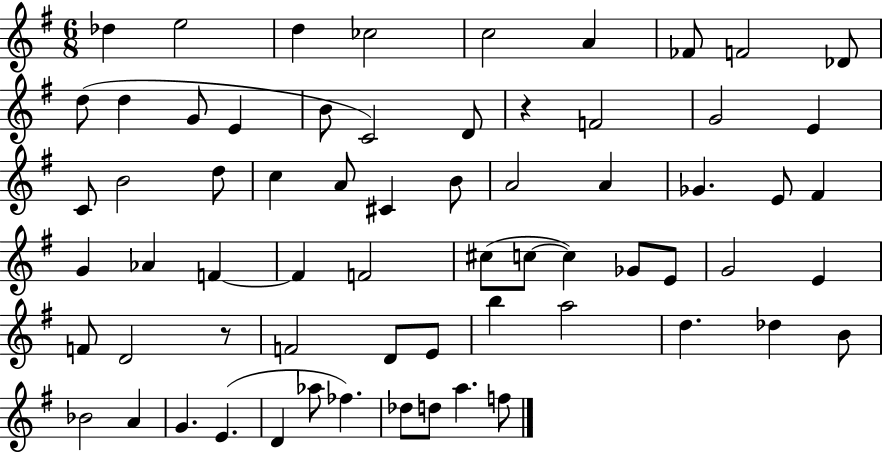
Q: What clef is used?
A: treble